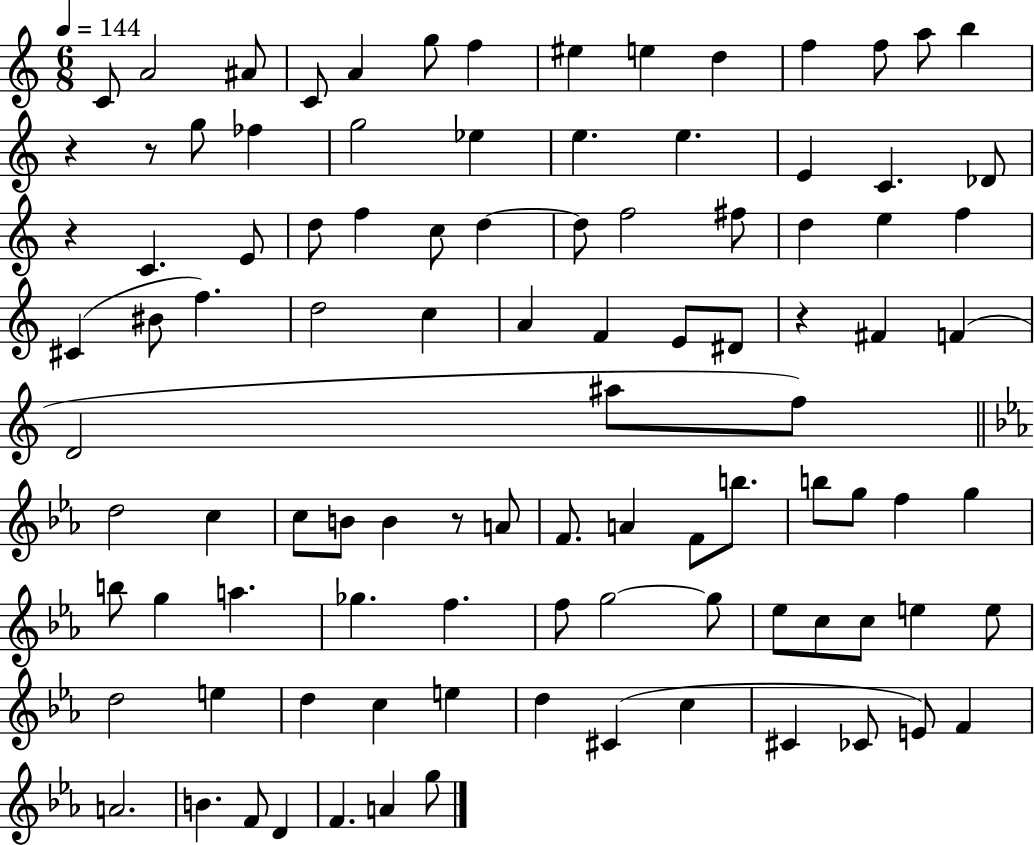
X:1
T:
M:6/8
L:1/8
Q:1/4=144
K:C
C A4 ^A | C A2 g f2 | ^e2 =e2 d2 | f2 f a b2 |
z2 z g _f2 | g4 _e2 | e3 e3 | E2 C3 _D |
z2 C3 E | d f2 c d2- | d f4 ^f | d2 e2 f2 |
(^C2 ^B f3) | d4 c2 | A2 F2 E ^D | z2 ^F2 (=F2 |
D4 ^a f) ||
K:Cm
d4 c2 | c =B =B2 z =A | F3/2 =A2 F =b3/2 | =b g f2 g2 |
=b g2 =a3 | _g3 f3 | f g4- g | e c c =e2 =e |
d4 =e2 | d2 c2 =e2 | d2 (^C2 =c2 | ^C2 _C =E) F2 |
=A6 | =B3 F D2 | F3 =A2 g |]